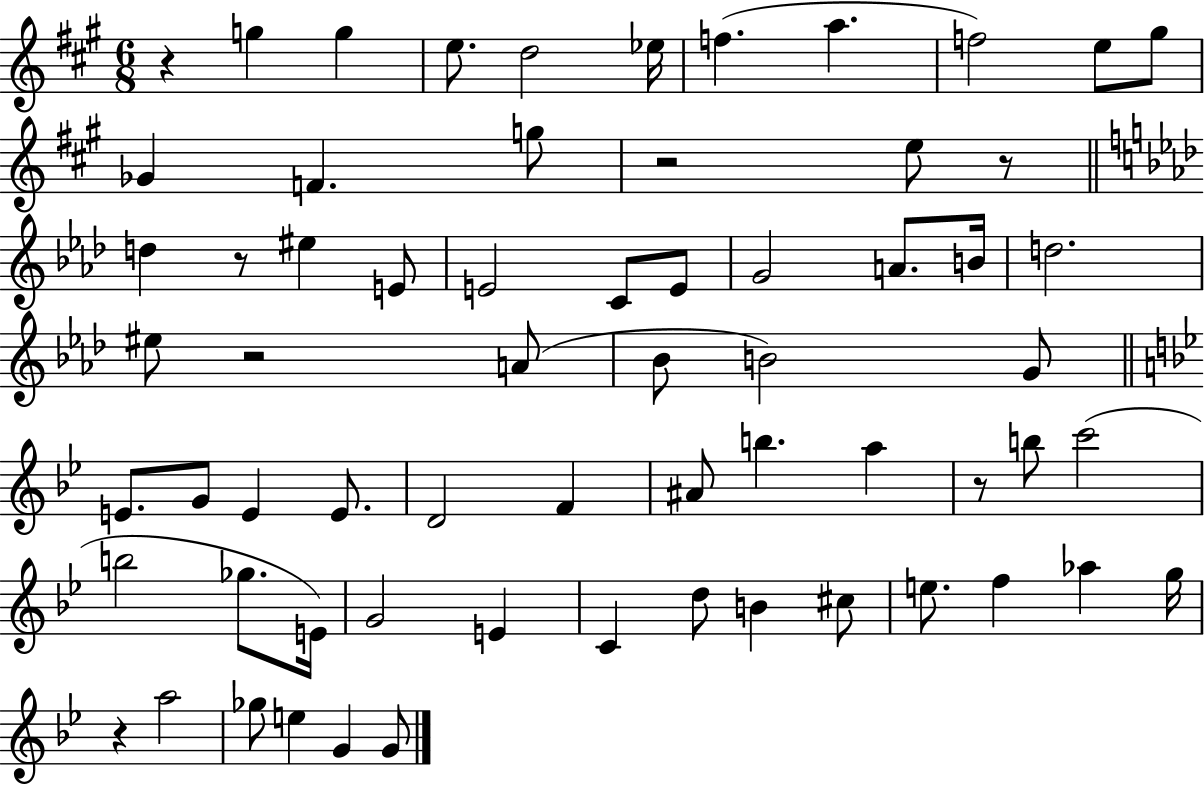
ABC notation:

X:1
T:
M:6/8
L:1/8
K:A
z2 =g2 =g2 | e3/2 d4 _e/2 | (=f3 a3 | =f4) e g |
_G2 =F3 =g | z4 e z ||
K:Ab
=d2 z ^e2 =E | =E4 C =E | G4 =A3/2 =B/2 | =d6 |
^e z4 (=A | B =B4) G ||
K:Gm
=E3/2 G =E2 =E3/2 | D4 F2 | ^A =b3 =a2 | z =b (c'4 |
=b4 _g3/2 =E/2) | G4 =E2 | C2 d =B2 ^c | =e3/2 f2 _a2 g/2 |
z2 a4 | _g =e2 =G2 =G |]